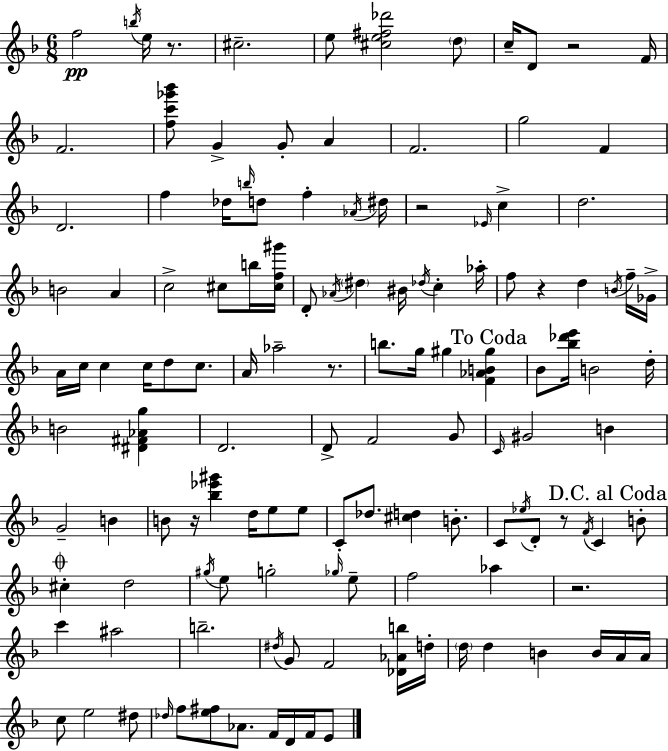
{
  \clef treble
  \numericTimeSignature
  \time 6/8
  \key f \major
  f''2\pp \acciaccatura { b''16 } e''16 r8. | cis''2.-- | e''8 <cis'' e'' fis'' des'''>2 \parenthesize d''8 | c''16-- d'8 r2 f'16 | \break f'2. | <f'' c''' ges''' bes'''>8 g'4-> g'8-. a'4 | f'2. | g''2 f'4 | \break d'2. | f''4 des''16 \grace { b''16 } d''8 f''4-. \acciaccatura { aes'16 } dis''16 | r2 \grace { ees'16 } c''4-> | d''2. | \break b'2 a'4 | c''2-> cis''8 b''16 <cis'' f'' gis'''>16 | d'8-. \acciaccatura { aes'16 } \parenthesize dis''4 bis'16 \acciaccatura { des''16 } c''4-. aes''16-. | f''8 r4 d''4 \acciaccatura { b'16 } f''16-- ges'16-> | \break a'16 c''16 c''4 c''16 d''8 c''8. | a'16 aes''2-- r8. | b''8. g''16 gis''4 <f' aes' b' gis''>4 | \once \override Score.RehearsalMark.break-visibility = #begin-of-line-invisible \once \override Score.RehearsalMark.self-alignment-X = #RIGHT \mark "To Coda" bes'8 <bes'' des''' e'''>16 b'2 d''16-. | \break b'2 <dis' fis' aes' g''>4 | d'2. | d'8-> f'2 g'8 | \grace { c'16 } gis'2 b'4 | \break g'2-- b'4 | b'8 r16 <bes'' ees''' gis'''>4 d''16 e''8 e''8 | c'8-. des''8. <cis'' d''>4 b'8.-. | c'8 \acciaccatura { ees''16 } d'8-. r8 \acciaccatura { f'16 } c'4 b'8-. | \break \once \override Score.RehearsalMark.break-visibility = #begin-of-line-invisible \once \override Score.RehearsalMark.self-alignment-X = #RIGHT \mark "D.C. al Coda" <>^\markup { \musicglyph "scripts.coda" } cis''4-. d''2 | \acciaccatura { gis''16 } e''8 g''2-. \grace { ges''16 } e''8-- | f''2 aes''4 | r2. | \break c'''4 ais''2 | b''2.-- | \acciaccatura { dis''16 } g'8 f'2 <des' aes' b''>16 d''16-. | \parenthesize d''16 d''4 b'4 b'16 a'16 a'16 | \break c''8 e''2 dis''8 | \grace { des''16 } f''8 <e'' fis''>8 aes'8. f'16 d'16 f'16 e'8 | \bar "|."
}